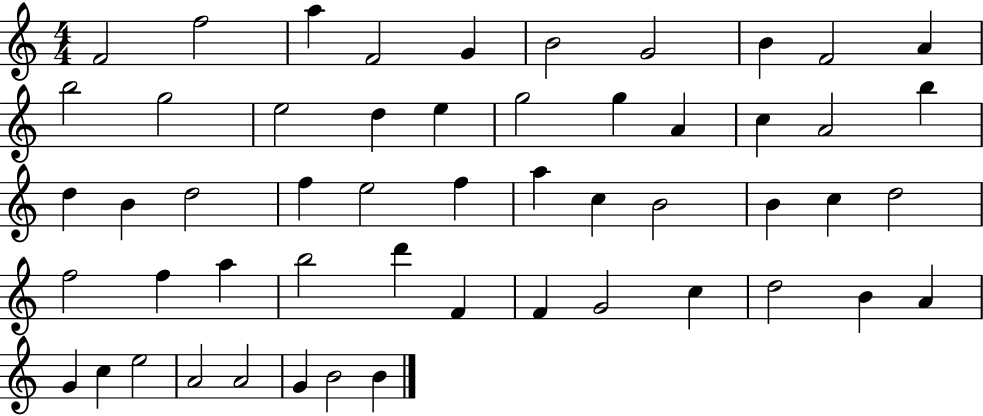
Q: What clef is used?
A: treble